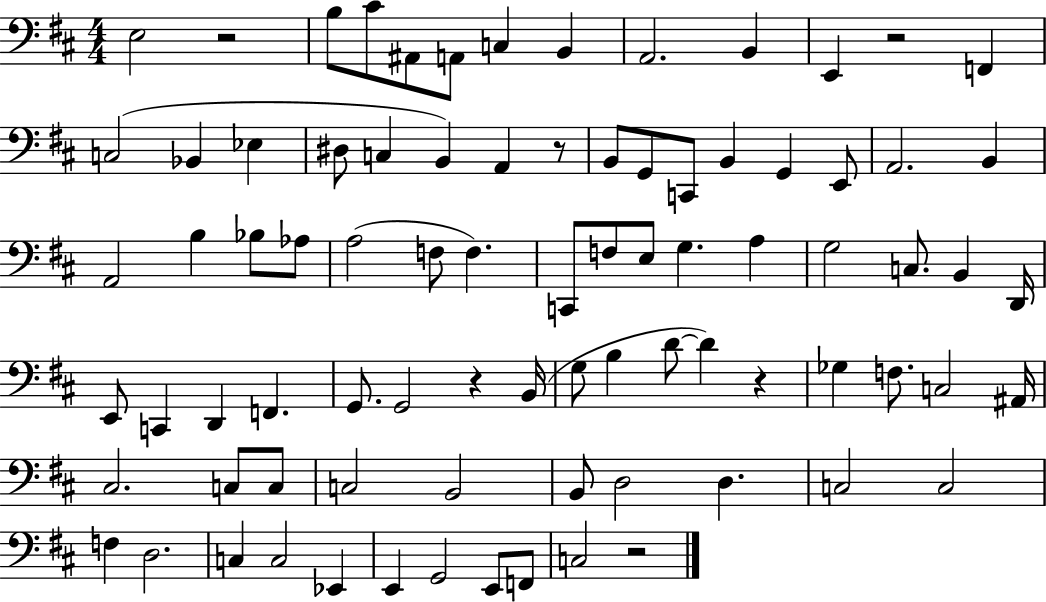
{
  \clef bass
  \numericTimeSignature
  \time 4/4
  \key d \major
  e2 r2 | b8 cis'8 ais,8 a,8 c4 b,4 | a,2. b,4 | e,4 r2 f,4 | \break c2( bes,4 ees4 | dis8 c4 b,4) a,4 r8 | b,8 g,8 c,8 b,4 g,4 e,8 | a,2. b,4 | \break a,2 b4 bes8 aes8 | a2( f8 f4.) | c,8 f8 e8 g4. a4 | g2 c8. b,4 d,16 | \break e,8 c,4 d,4 f,4. | g,8. g,2 r4 b,16( | g8 b4 d'8~ d'4) r4 | ges4 f8. c2 ais,16 | \break cis2. c8 c8 | c2 b,2 | b,8 d2 d4. | c2 c2 | \break f4 d2. | c4 c2 ees,4 | e,4 g,2 e,8 f,8 | c2 r2 | \break \bar "|."
}